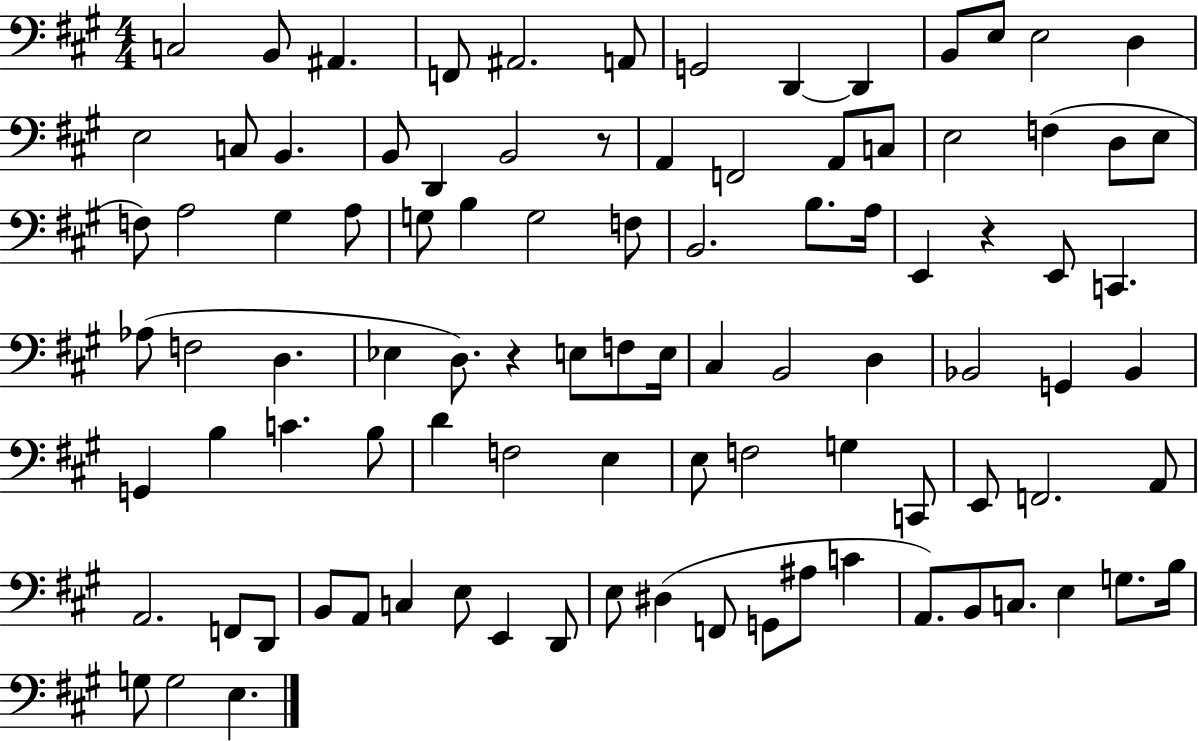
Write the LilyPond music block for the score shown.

{
  \clef bass
  \numericTimeSignature
  \time 4/4
  \key a \major
  c2 b,8 ais,4. | f,8 ais,2. a,8 | g,2 d,4~ d,4 | b,8 e8 e2 d4 | \break e2 c8 b,4. | b,8 d,4 b,2 r8 | a,4 f,2 a,8 c8 | e2 f4( d8 e8 | \break f8) a2 gis4 a8 | g8 b4 g2 f8 | b,2. b8. a16 | e,4 r4 e,8 c,4. | \break aes8( f2 d4. | ees4 d8.) r4 e8 f8 e16 | cis4 b,2 d4 | bes,2 g,4 bes,4 | \break g,4 b4 c'4. b8 | d'4 f2 e4 | e8 f2 g4 c,8 | e,8 f,2. a,8 | \break a,2. f,8 d,8 | b,8 a,8 c4 e8 e,4 d,8 | e8 dis4( f,8 g,8 ais8 c'4 | a,8.) b,8 c8. e4 g8. b16 | \break g8 g2 e4. | \bar "|."
}